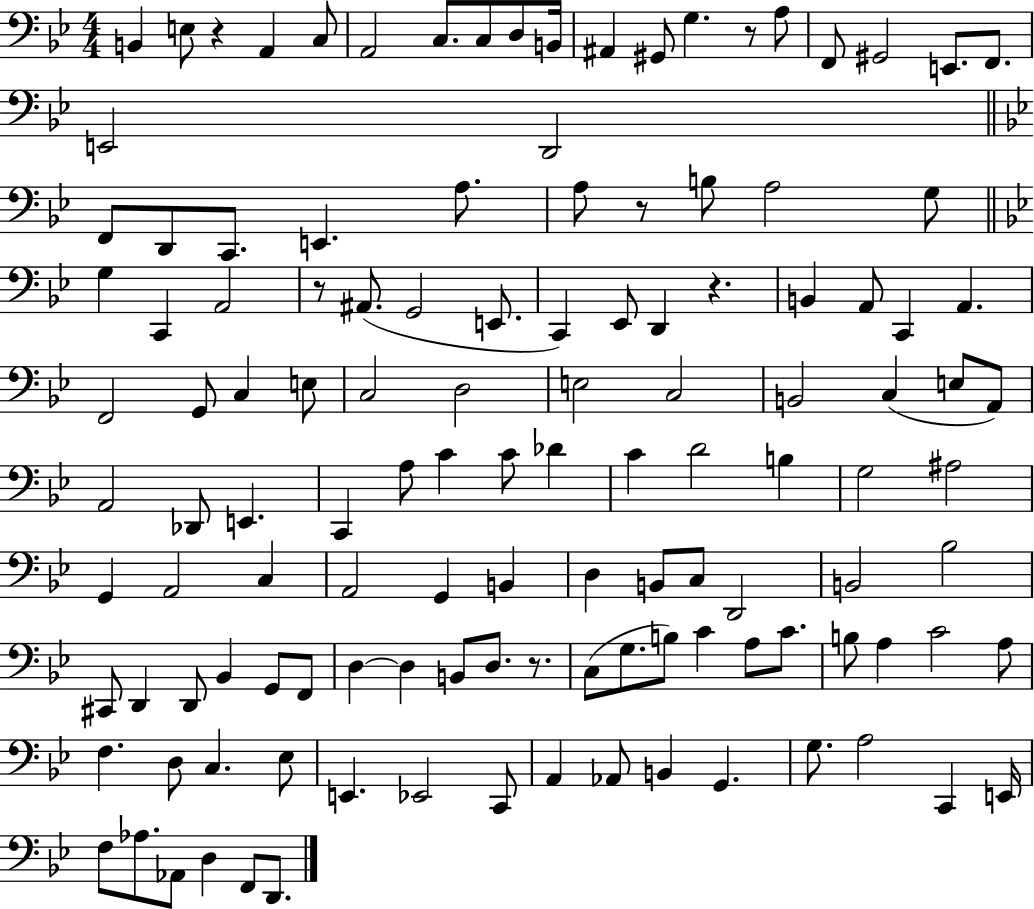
{
  \clef bass
  \numericTimeSignature
  \time 4/4
  \key bes \major
  b,4 e8 r4 a,4 c8 | a,2 c8. c8 d8 b,16 | ais,4 gis,8 g4. r8 a8 | f,8 gis,2 e,8. f,8. | \break e,2 d,2 | \bar "||" \break \key g \minor f,8 d,8 c,8. e,4. a8. | a8 r8 b8 a2 g8 | \bar "||" \break \key bes \major g4 c,4 a,2 | r8 ais,8.( g,2 e,8. | c,4) ees,8 d,4 r4. | b,4 a,8 c,4 a,4. | \break f,2 g,8 c4 e8 | c2 d2 | e2 c2 | b,2 c4( e8 a,8) | \break a,2 des,8 e,4. | c,4 a8 c'4 c'8 des'4 | c'4 d'2 b4 | g2 ais2 | \break g,4 a,2 c4 | a,2 g,4 b,4 | d4 b,8 c8 d,2 | b,2 bes2 | \break cis,8 d,4 d,8 bes,4 g,8 f,8 | d4~ d4 b,8 d8. r8. | c8( g8. b8) c'4 a8 c'8. | b8 a4 c'2 a8 | \break f4. d8 c4. ees8 | e,4. ees,2 c,8 | a,4 aes,8 b,4 g,4. | g8. a2 c,4 e,16 | \break f8 aes8. aes,8 d4 f,8 d,8. | \bar "|."
}